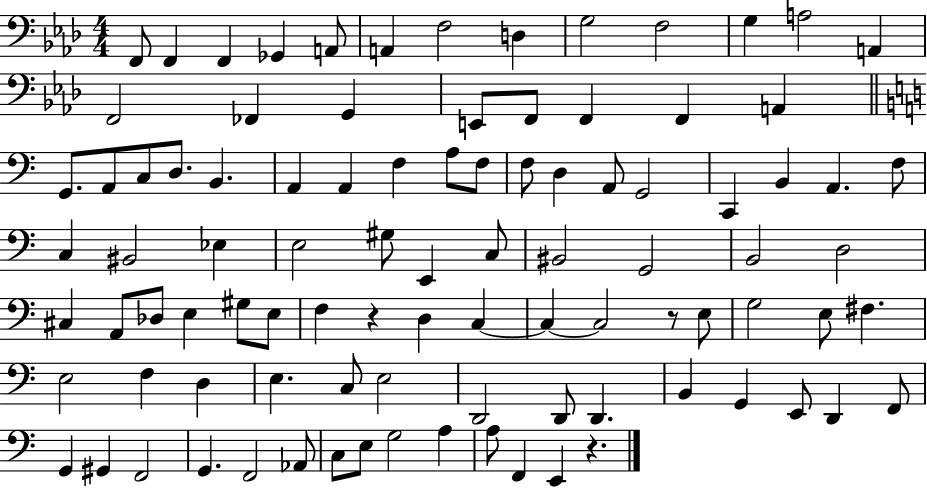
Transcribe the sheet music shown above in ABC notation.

X:1
T:
M:4/4
L:1/8
K:Ab clef=bass
F,, F,,2 F,,2 _G,,2 =A,, | =A,,2 F,4 =D,2 | G,4 F,4 | G,2 =A,4 =A,,2 |
F,,4 _F,,2 G,,2 | =E,, F,, F,,2 F,,2 =A,,2 ||
K:C clef=bass
G,,3/2 A,, C, D,3/2 B,,3 | A,,2 A,,2 F,2 A, F, | F, D,2 A,, G,,4 | C,,2 B,,2 A,,3 F, |
C,2 ^B,,4 _E,2 | E,4 ^G, E,,2 C, | ^B,,4 G,,4 | B,,4 D,4 |
^C,2 A,, _D, E,2 ^G, E, | F,2 z2 D,2 C,2- | C,2- C,4 z E, | G,4 E, ^F,3 |
E,4 F,2 D,2 | E,3 C, E,4 | D,,4 D,, D,,3 | B,,2 G,,2 E,, D,,2 F,, |
G,,2 ^G,,2 F,,4 | G,,3 F,,4 _A,, | C, E, G,4 A,2 | A, F,,2 E,,2 z3 |]